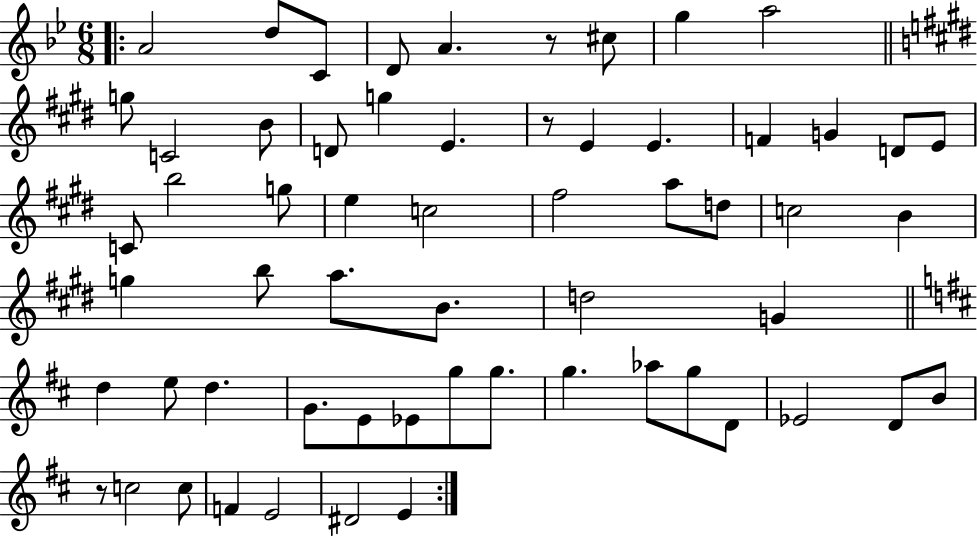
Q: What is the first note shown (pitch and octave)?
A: A4